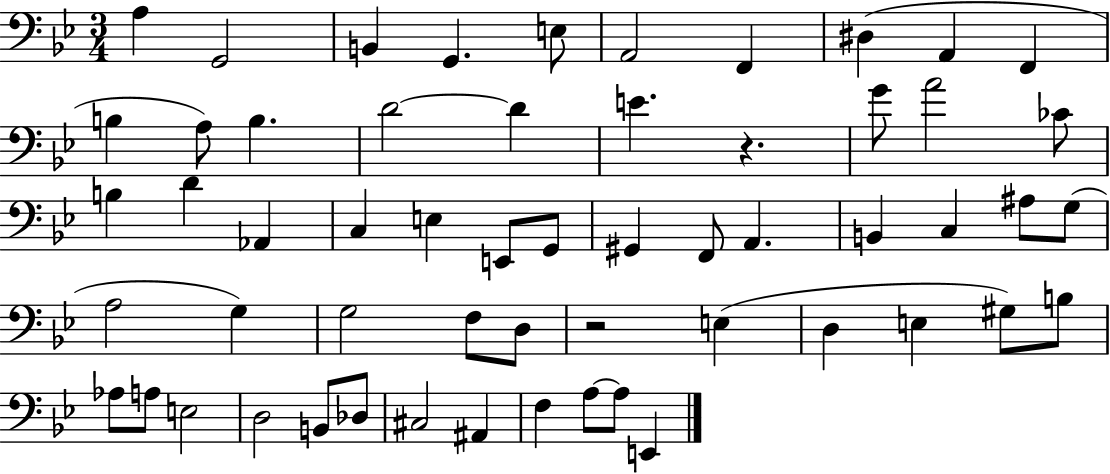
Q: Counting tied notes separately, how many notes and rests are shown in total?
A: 57